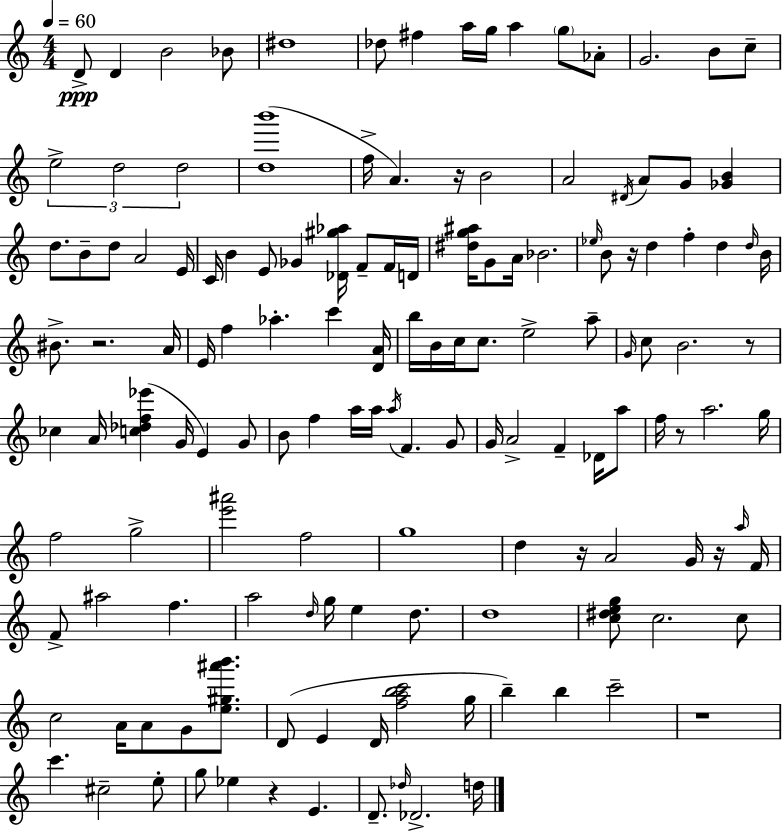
D4/e D4/q B4/h Bb4/e D#5/w Db5/e F#5/q A5/s G5/s A5/q G5/e Ab4/e G4/h. B4/e C5/e 3(E5/h D5/h D5/h) [D5,B6]/w F5/s A4/q. R/s B4/h A4/h {D#4/s} A4/e G4/e [Gb4,B4]/q D5/e. B4/e D5/e A4/h E4/s C4/s B4/q E4/e Gb4/q [Db4,G#5,Ab5]/s F4/e F4/s D4/s [D#5,G5,A#5]/s G4/e A4/s Bb4/h. {Eb5/s} B4/e R/s D5/q F5/q D5/q {D5/s} B4/s B#4/e. R/h. A4/s E4/s F5/q Ab5/q. C6/q [D4,A4]/s B5/s B4/s C5/s C5/e. E5/h A5/e {G4/s} C5/e B4/h. R/e Cb5/q A4/s [C5,Db5,F5,Eb6]/q G4/s E4/q G4/e B4/e F5/q A5/s A5/s {A5/s} F4/q. G4/e G4/s A4/h F4/q Db4/s A5/e F5/s R/e A5/h. G5/s F5/h G5/h [E6,A#6]/h F5/h G5/w D5/q R/s A4/h G4/s R/s {A5/s} F4/s F4/e A#5/h F5/q. A5/h {D5/s} G5/s E5/q D5/e. D5/w [C5,D#5,E5,G5]/e C5/h. C5/e C5/h A4/s A4/e G4/e [E5,G#5,A#6,B6]/e. D4/e E4/q D4/s [F5,A5,B5,C6]/h G5/s B5/q B5/q C6/h R/w C6/q. C#5/h E5/e G5/e Eb5/q R/q E4/q. D4/e. {Db5/s} Db4/h. D5/s